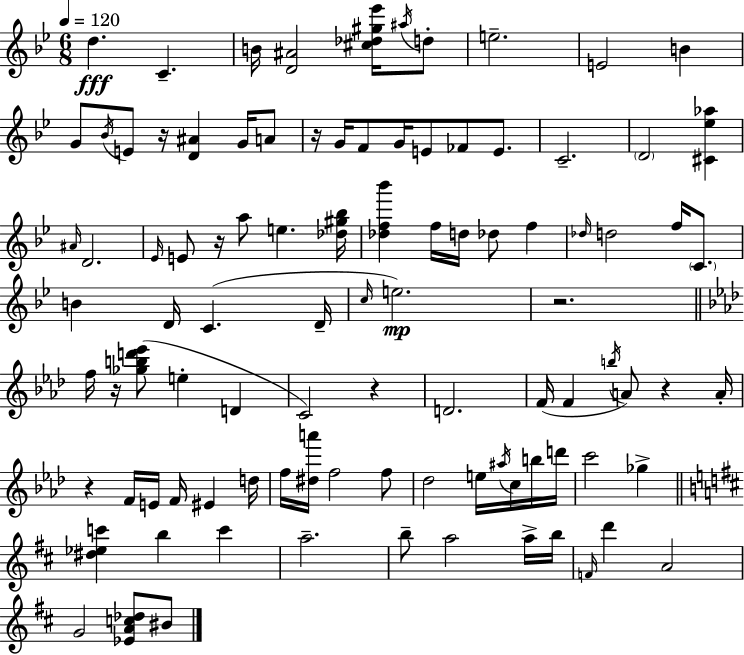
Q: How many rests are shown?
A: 8